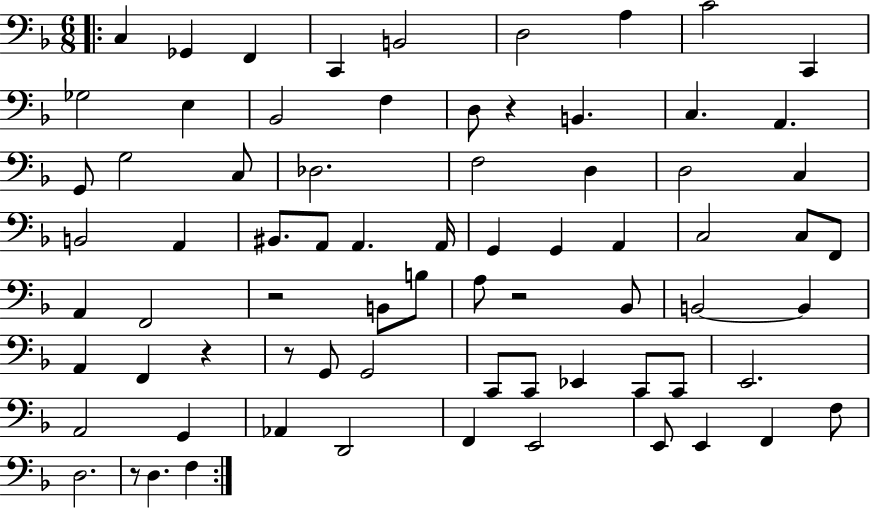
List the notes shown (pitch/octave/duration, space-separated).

C3/q Gb2/q F2/q C2/q B2/h D3/h A3/q C4/h C2/q Gb3/h E3/q Bb2/h F3/q D3/e R/q B2/q. C3/q. A2/q. G2/e G3/h C3/e Db3/h. F3/h D3/q D3/h C3/q B2/h A2/q B#2/e. A2/e A2/q. A2/s G2/q G2/q A2/q C3/h C3/e F2/e A2/q F2/h R/h B2/e B3/e A3/e R/h Bb2/e B2/h B2/q A2/q F2/q R/q R/e G2/e G2/h C2/e C2/e Eb2/q C2/e C2/e E2/h. A2/h G2/q Ab2/q D2/h F2/q E2/h E2/e E2/q F2/q F3/e D3/h. R/e D3/q. F3/q